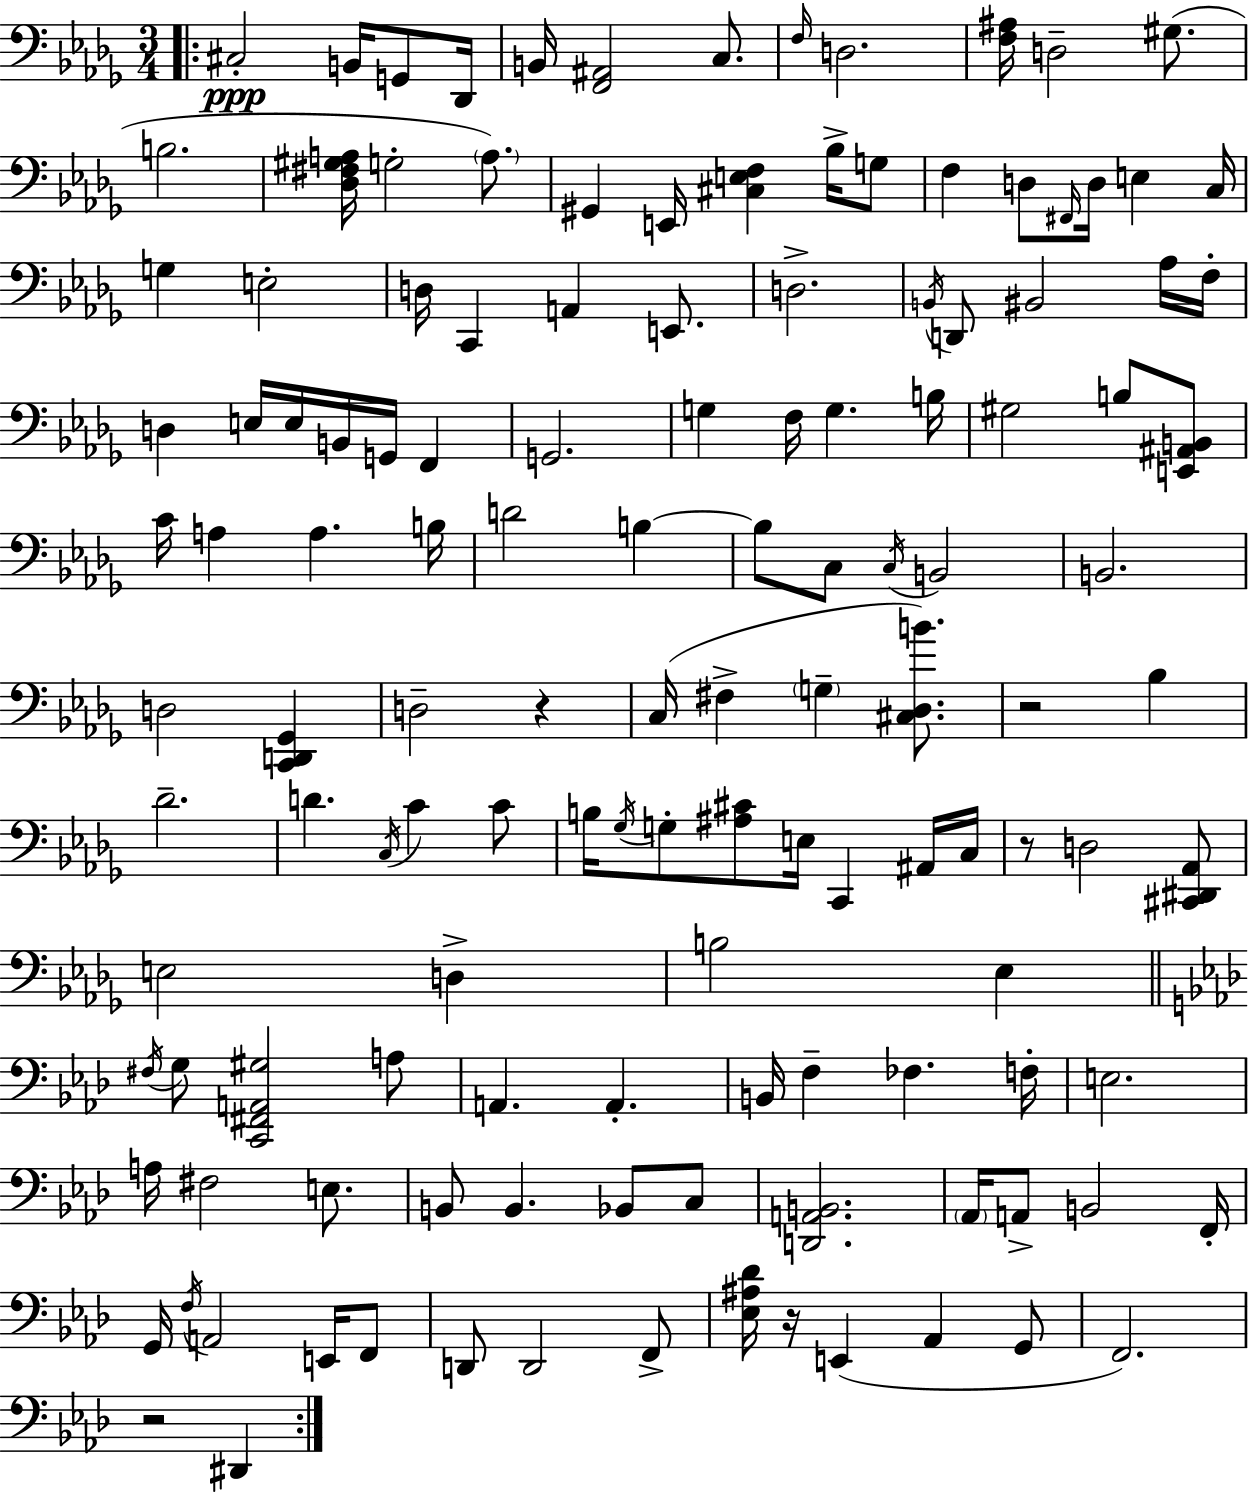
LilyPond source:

{
  \clef bass
  \numericTimeSignature
  \time 3/4
  \key bes \minor
  \repeat volta 2 { \bar ".|:" cis2-.\ppp b,16 g,8 des,16 | b,16 <f, ais,>2 c8. | \grace { f16 } d2. | <f ais>16 d2-- gis8.( | \break b2. | <des fis gis a>16 g2-. \parenthesize a8.) | gis,4 e,16 <cis e f>4 bes16-> g8 | f4 d8 \grace { fis,16 } d16 e4 c16 | \break g4 e2-. | d16 c,4 a,4 e,8. | d2.-> | \acciaccatura { b,16 } d,8 bis,2 aes16 f16-. | \break d4 e16 e16 b,16 g,16 f,4 | g,2. | g4 f16 g4. b16 | gis2 b8 <e, ais, b,>8 | \break c'16 a4 a4. b16 | d'2 b4~ | b8 c8 \acciaccatura { c16 } b,2 | b,2. | \break d2 <c, d, ges,>4 | d2-- r4 | c16( fis4-> \parenthesize g4-- <cis des b'>8.) | r2 bes4 | \break des'2.-- | d'4. \acciaccatura { c16 } c'4 c'8 | b16 \acciaccatura { ges16 } g8-. <ais cis'>8 e16 c,4 ais,16 c16 | r8 d2 <cis, dis, aes,>8 | \break e2 d4-> | b2 ees4 | \bar "||" \break \key f \minor \acciaccatura { fis16 } g8 <c, fis, a, gis>2 a8 | a,4. a,4.-. | b,16 f4-- fes4. f16-. | e2. | \break a16 fis2 e8. | b,8 b,4. bes,8 c8 | <d, a, b,>2. | \parenthesize aes,16 a,8-> b,2 f,16-. | \break g,16 \acciaccatura { f16 } a,2 e,16 f,8 | d,8 d,2 f,8-> | <ees ais des'>16 r16 e,4( aes,4 g,8 | f,2.) | \break r2 dis,4 | }
}